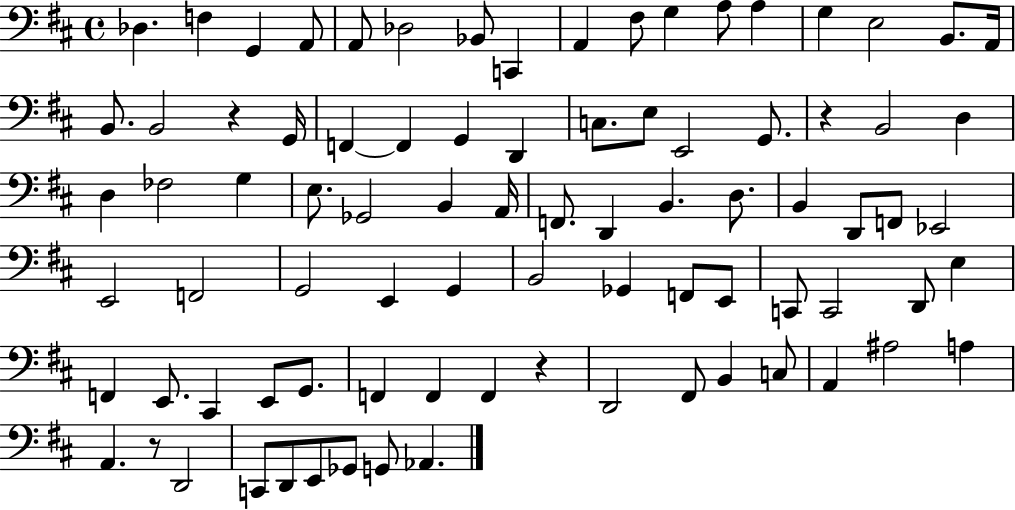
Db3/q. F3/q G2/q A2/e A2/e Db3/h Bb2/e C2/q A2/q F#3/e G3/q A3/e A3/q G3/q E3/h B2/e. A2/s B2/e. B2/h R/q G2/s F2/q F2/q G2/q D2/q C3/e. E3/e E2/h G2/e. R/q B2/h D3/q D3/q Fb3/h G3/q E3/e. Gb2/h B2/q A2/s F2/e. D2/q B2/q. D3/e. B2/q D2/e F2/e Eb2/h E2/h F2/h G2/h E2/q G2/q B2/h Gb2/q F2/e E2/e C2/e C2/h D2/e E3/q F2/q E2/e. C#2/q E2/e G2/e. F2/q F2/q F2/q R/q D2/h F#2/e B2/q C3/e A2/q A#3/h A3/q A2/q. R/e D2/h C2/e D2/e E2/e Gb2/e G2/e Ab2/q.